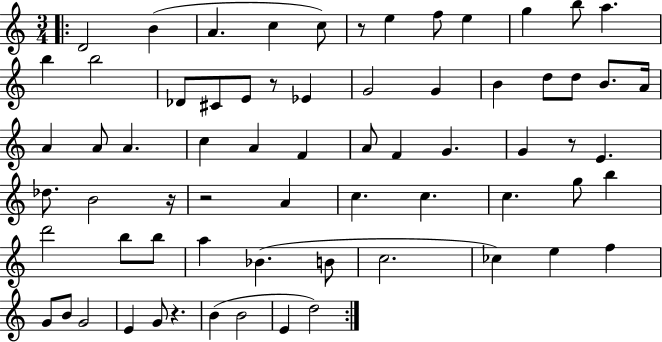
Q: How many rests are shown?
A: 6